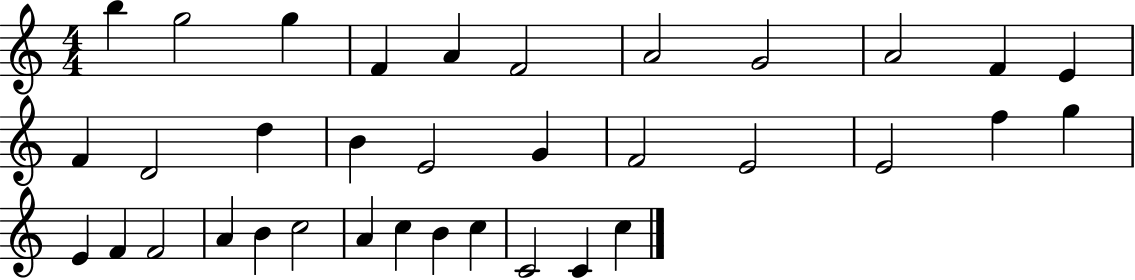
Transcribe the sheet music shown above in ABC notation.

X:1
T:
M:4/4
L:1/8
K:C
b2 g4 g2 | F2 A2 F4 | A4 G4 | A4 F2 E2 |
F2 D4 d2 | B2 E4 G2 | F4 E4 | E4 f2 g2 |
E2 F2 F4 | A2 B2 c4 | A2 c2 B2 c2 | C4 C2 c2 |]